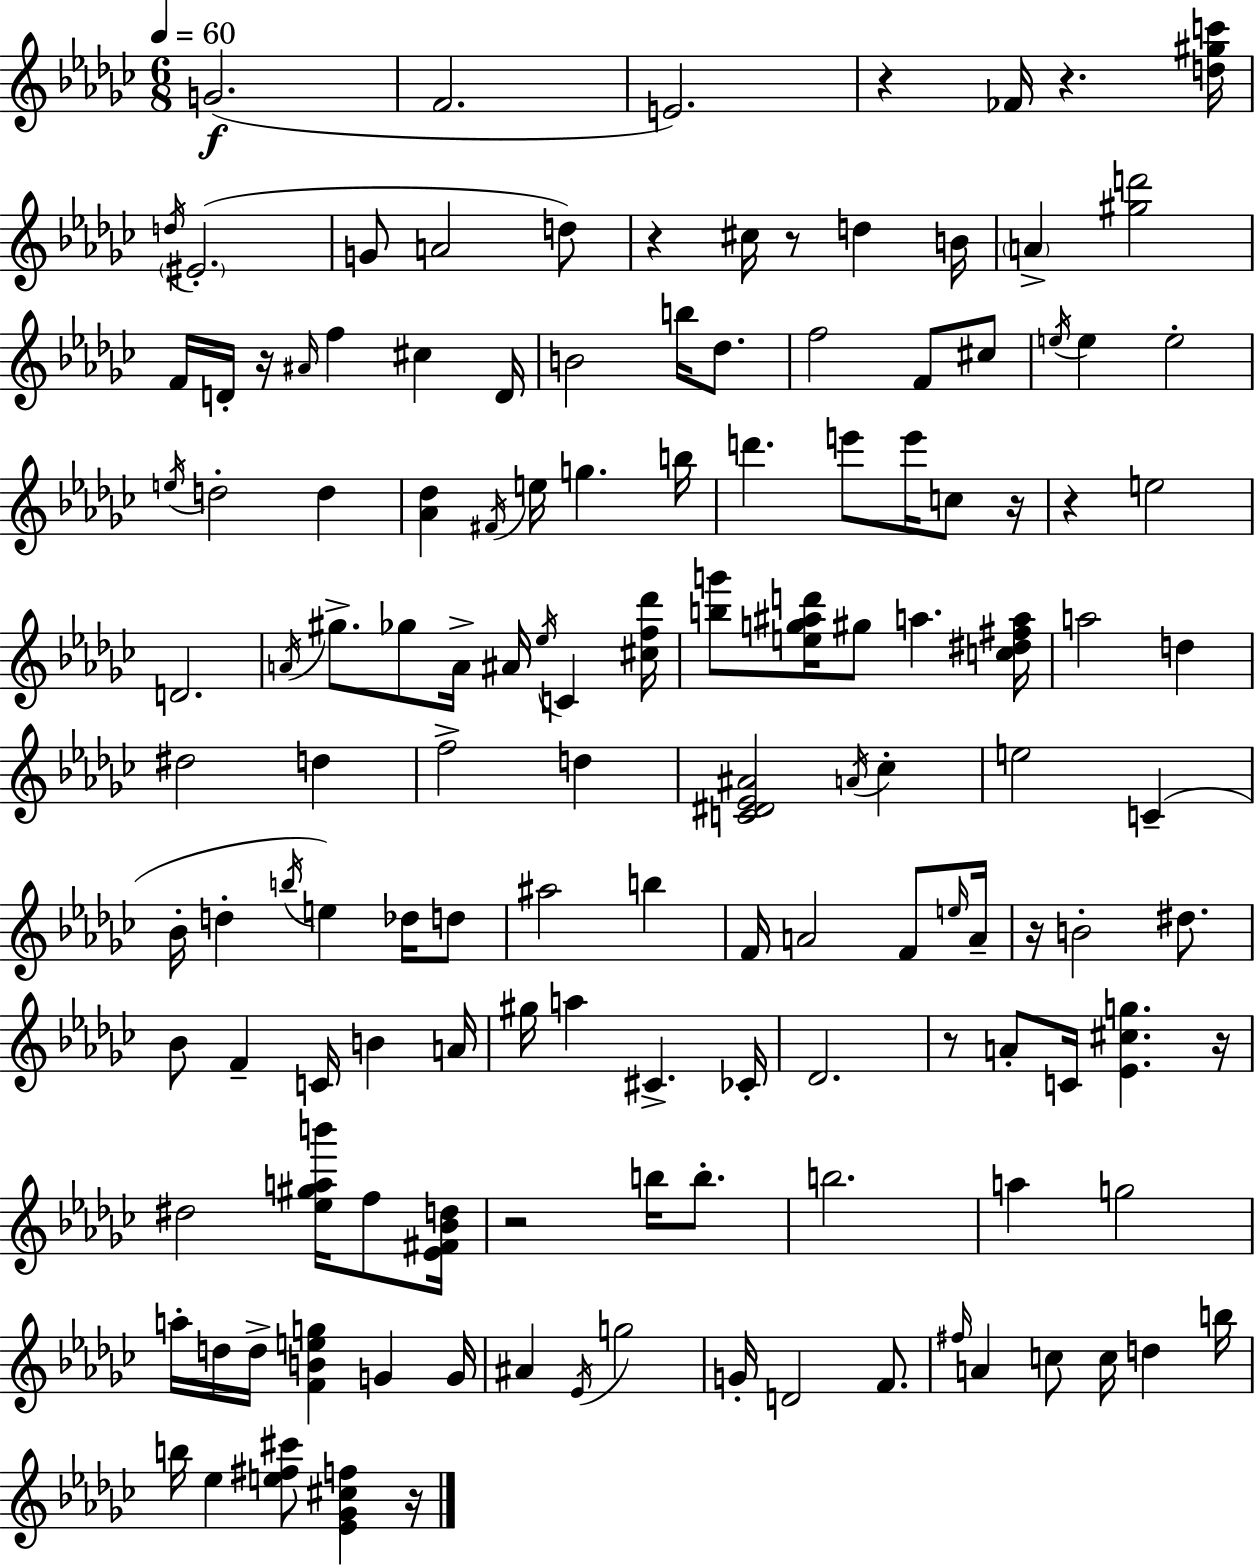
{
  \clef treble
  \numericTimeSignature
  \time 6/8
  \key ees \minor
  \tempo 4 = 60
  g'2.(\f | f'2. | e'2.) | r4 fes'16 r4. <d'' gis'' c'''>16 | \break \acciaccatura { d''16 } \parenthesize eis'2.-.( | g'8 a'2 d''8) | r4 cis''16 r8 d''4 b'16 | \parenthesize a'4-> <gis'' d'''>2 | \break f'16 d'16-. r16 \grace { ais'16 } f''4 cis''4 d'16 | b'2 b''16 des''8. | f''2 f'8 cis''8 | \acciaccatura { e''16 } e''4 e''2-. | \break \acciaccatura { e''16 } d''2-. d''4 | <aes' des''>4 \acciaccatura { fis'16 } e''16 g''4. b''16 | d'''4. e'''8 e'''16 c''8 r16 | r4 e''2 | \break d'2. | \acciaccatura { a'16 } gis''8.-> ges''8 a'16-> ais'16 \acciaccatura { ees''16 } c'4 <cis'' f'' des'''>16 | <b'' g'''>8 <e'' g'' ais'' d'''>16 gis''8 a''4. <c'' dis'' fis'' a''>16 | a''2 d''4 | \break dis''2 d''4 | f''2-> d''4 | <c' dis' ees' ais'>2 \acciaccatura { a'16 } ces''4-. | e''2 c'4--( | \break bes'16-. d''4-. \acciaccatura { b''16 }) e''4 des''16 d''8 | ais''2 b''4 | f'16 a'2 f'8 \grace { e''16 } a'16-- | r16 b'2-. dis''8. | \break bes'8 f'4-- c'16 b'4 a'16 | gis''16 a''4 cis'4.-> ces'16-. | des'2. | r8 a'8-. c'16 <ees' cis'' g''>4. r16 | \break dis''2 <ees'' gis'' a'' b'''>16 f''8 <ees' fis' bes' d''>16 | r2 b''16 b''8.-. | b''2. | a''4 g''2 | \break a''16-. d''16 d''16-> <f' b' e'' g''>4 g'4 g'16 | ais'4 \acciaccatura { ees'16 } g''2 | g'16-. d'2 f'8. | \grace { fis''16 } a'4 c''8 c''16 d''4 b''16 | \break b''16 ees''4 <e'' fis'' cis'''>8 <ees' ges' cis'' f''>4 r16 | \bar "|."
}